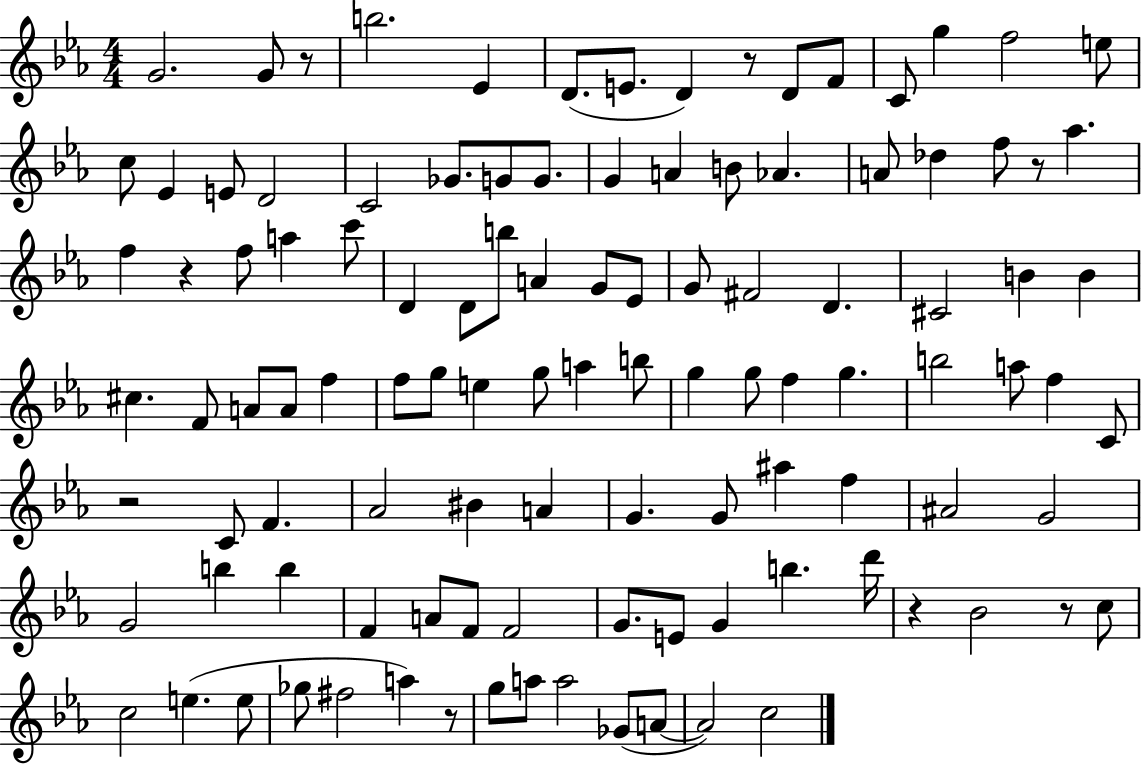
{
  \clef treble
  \numericTimeSignature
  \time 4/4
  \key ees \major
  g'2. g'8 r8 | b''2. ees'4 | d'8.( e'8. d'4) r8 d'8 f'8 | c'8 g''4 f''2 e''8 | \break c''8 ees'4 e'8 d'2 | c'2 ges'8. g'8 g'8. | g'4 a'4 b'8 aes'4. | a'8 des''4 f''8 r8 aes''4. | \break f''4 r4 f''8 a''4 c'''8 | d'4 d'8 b''8 a'4 g'8 ees'8 | g'8 fis'2 d'4. | cis'2 b'4 b'4 | \break cis''4. f'8 a'8 a'8 f''4 | f''8 g''8 e''4 g''8 a''4 b''8 | g''4 g''8 f''4 g''4. | b''2 a''8 f''4 c'8 | \break r2 c'8 f'4. | aes'2 bis'4 a'4 | g'4. g'8 ais''4 f''4 | ais'2 g'2 | \break g'2 b''4 b''4 | f'4 a'8 f'8 f'2 | g'8. e'8 g'4 b''4. d'''16 | r4 bes'2 r8 c''8 | \break c''2 e''4.( e''8 | ges''8 fis''2 a''4) r8 | g''8 a''8 a''2 ges'8( a'8~ | a'2) c''2 | \break \bar "|."
}